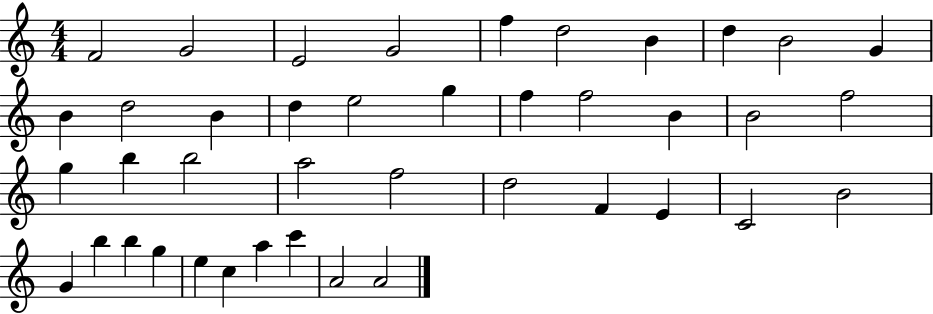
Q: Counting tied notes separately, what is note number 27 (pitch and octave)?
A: D5